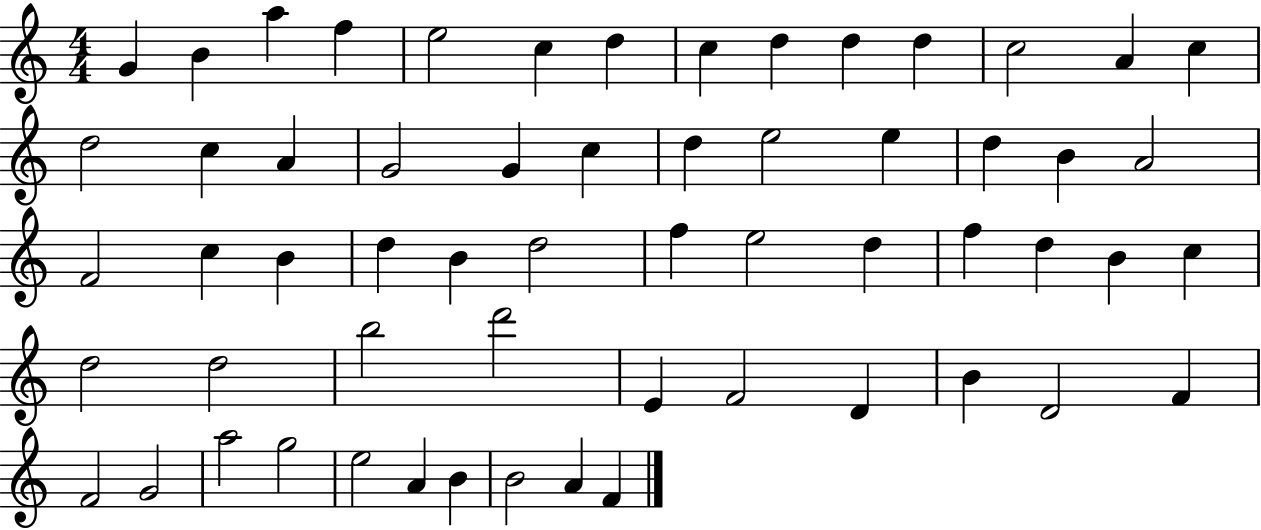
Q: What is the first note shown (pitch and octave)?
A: G4